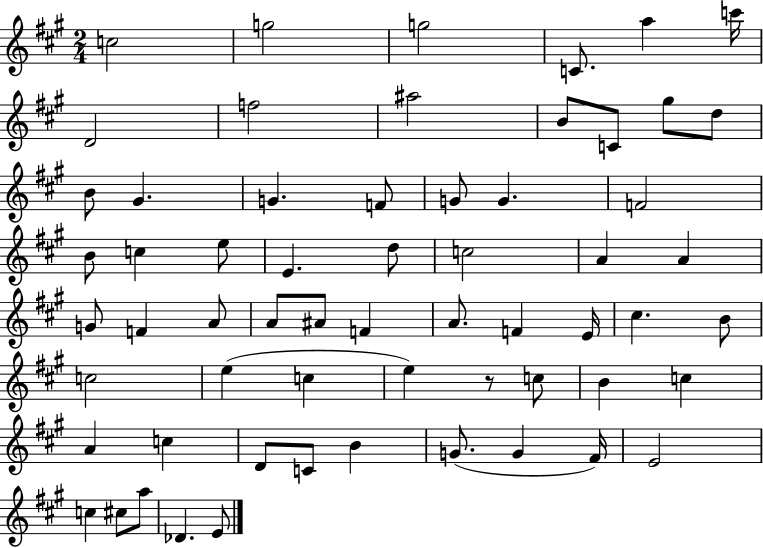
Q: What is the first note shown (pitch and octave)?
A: C5